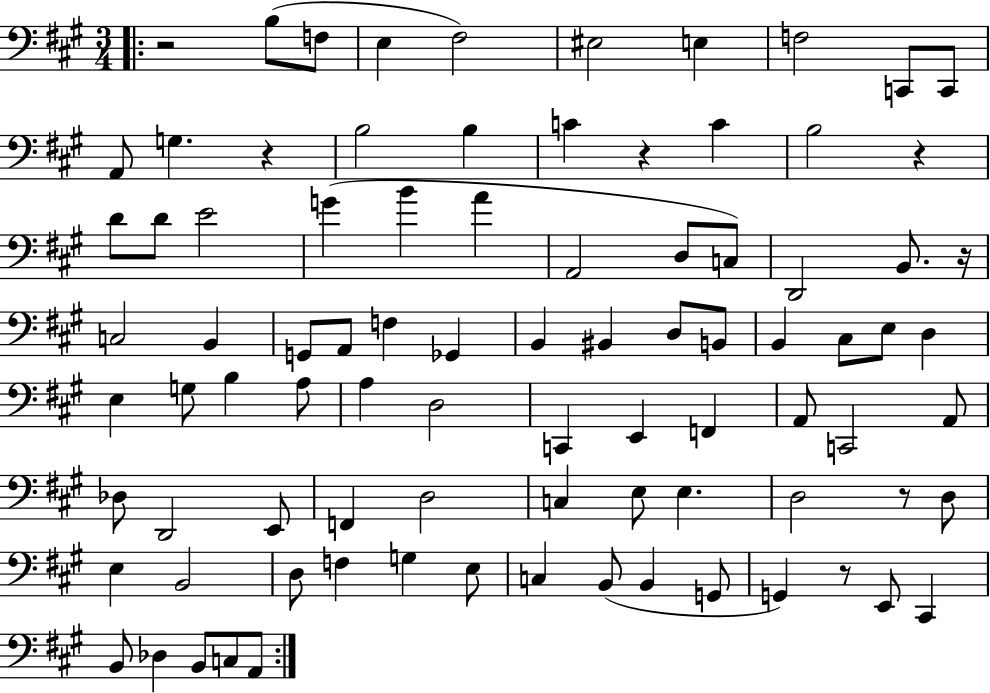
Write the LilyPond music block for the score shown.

{
  \clef bass
  \numericTimeSignature
  \time 3/4
  \key a \major
  \repeat volta 2 { \bar ".|:" r2 b8( f8 | e4 fis2) | eis2 e4 | f2 c,8 c,8 | \break a,8 g4. r4 | b2 b4 | c'4 r4 c'4 | b2 r4 | \break d'8 d'8 e'2 | g'4( b'4 a'4 | a,2 d8 c8) | d,2 b,8. r16 | \break c2 b,4 | g,8 a,8 f4 ges,4 | b,4 bis,4 d8 b,8 | b,4 cis8 e8 d4 | \break e4 g8 b4 a8 | a4 d2 | c,4 e,4 f,4 | a,8 c,2 a,8 | \break des8 d,2 e,8 | f,4 d2 | c4 e8 e4. | d2 r8 d8 | \break e4 b,2 | d8 f4 g4 e8 | c4 b,8( b,4 g,8 | g,4) r8 e,8 cis,4 | \break b,8 des4 b,8 c8 a,8 | }
}